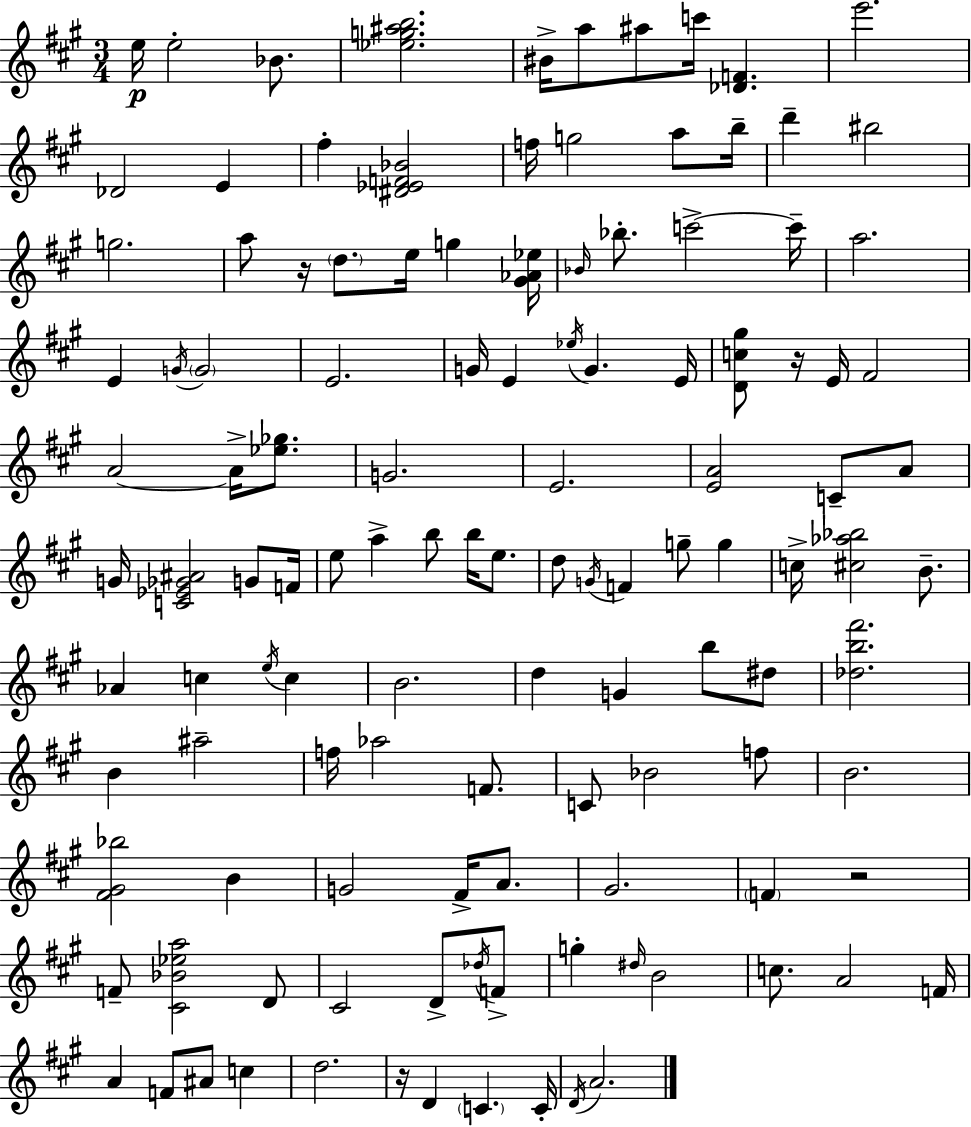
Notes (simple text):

E5/s E5/h Bb4/e. [Eb5,G5,A#5,B5]/h. B#4/s A5/e A#5/e C6/s [Db4,F4]/q. E6/h. Db4/h E4/q F#5/q [D#4,Eb4,F4,Bb4]/h F5/s G5/h A5/e B5/s D6/q B#5/h G5/h. A5/e R/s D5/e. E5/s G5/q [G#4,Ab4,Eb5]/s {Bb4/s} Bb5/e. C6/h C6/s A5/h. E4/q {G4/s} G4/h E4/h. G4/s E4/q {Eb5/s} G4/q. E4/s [D4,C5,G#5]/e R/s E4/s F#4/h A4/h A4/s [Eb5,Gb5]/e. G4/h. E4/h. [E4,A4]/h C4/e A4/e G4/s [C4,Eb4,Gb4,A#4]/h G4/e F4/s E5/e A5/q B5/e B5/s E5/e. D5/e {G4/s} F4/q G5/e G5/q C5/s [C#5,Ab5,Bb5]/h B4/e. Ab4/q C5/q {E5/s} C5/q B4/h. D5/q G4/q B5/e D#5/e [Db5,B5,F#6]/h. B4/q A#5/h F5/s Ab5/h F4/e. C4/e Bb4/h F5/e B4/h. [F#4,G#4,Bb5]/h B4/q G4/h F#4/s A4/e. G#4/h. F4/q R/h F4/e [C#4,Bb4,Eb5,A5]/h D4/e C#4/h D4/e {Db5/s} F4/e G5/q {D#5/s} B4/h C5/e. A4/h F4/s A4/q F4/e A#4/e C5/q D5/h. R/s D4/q C4/q. C4/s {D4/s} A4/h.